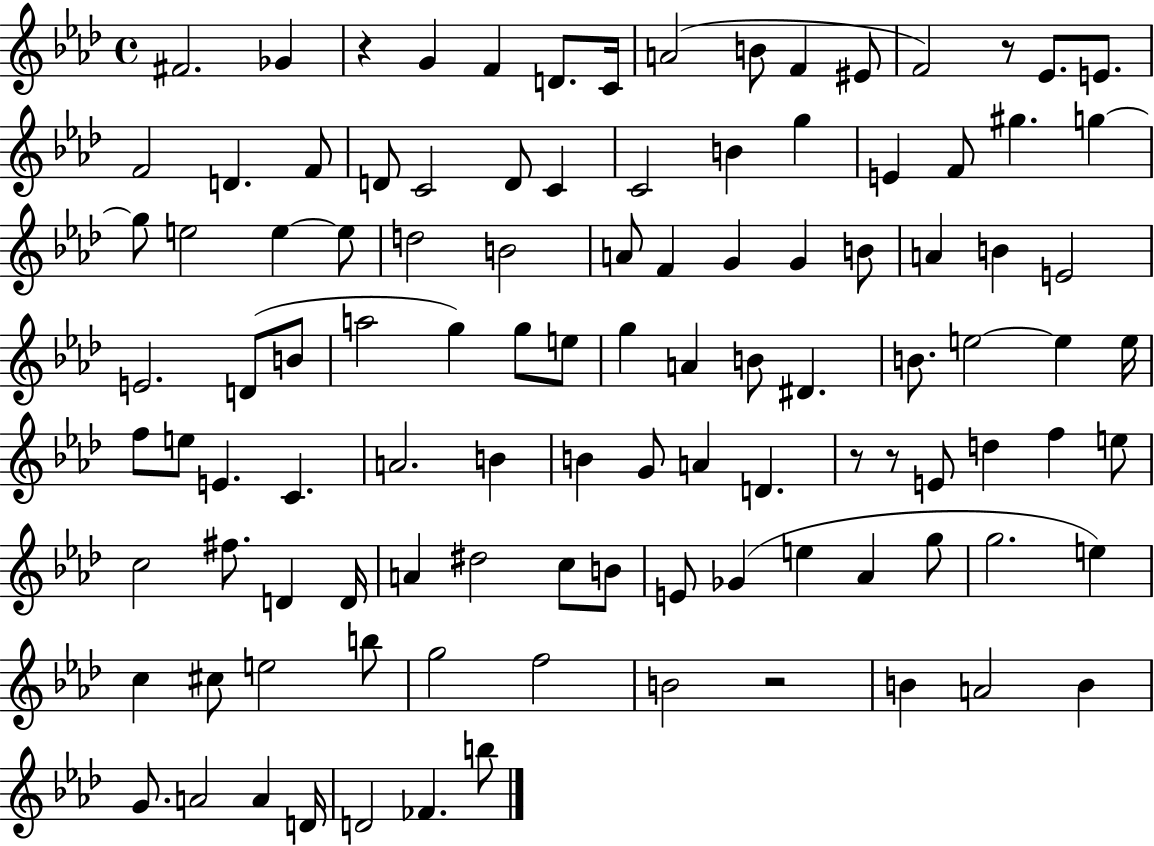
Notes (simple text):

F#4/h. Gb4/q R/q G4/q F4/q D4/e. C4/s A4/h B4/e F4/q E#4/e F4/h R/e Eb4/e. E4/e. F4/h D4/q. F4/e D4/e C4/h D4/e C4/q C4/h B4/q G5/q E4/q F4/e G#5/q. G5/q G5/e E5/h E5/q E5/e D5/h B4/h A4/e F4/q G4/q G4/q B4/e A4/q B4/q E4/h E4/h. D4/e B4/e A5/h G5/q G5/e E5/e G5/q A4/q B4/e D#4/q. B4/e. E5/h E5/q E5/s F5/e E5/e E4/q. C4/q. A4/h. B4/q B4/q G4/e A4/q D4/q. R/e R/e E4/e D5/q F5/q E5/e C5/h F#5/e. D4/q D4/s A4/q D#5/h C5/e B4/e E4/e Gb4/q E5/q Ab4/q G5/e G5/h. E5/q C5/q C#5/e E5/h B5/e G5/h F5/h B4/h R/h B4/q A4/h B4/q G4/e. A4/h A4/q D4/s D4/h Fb4/q. B5/e